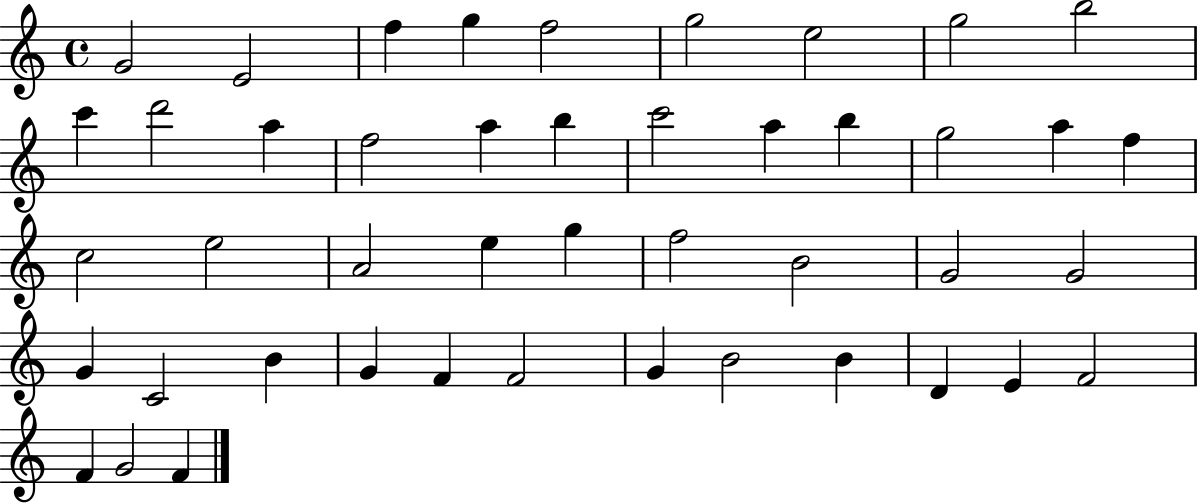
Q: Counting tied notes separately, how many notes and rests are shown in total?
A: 45